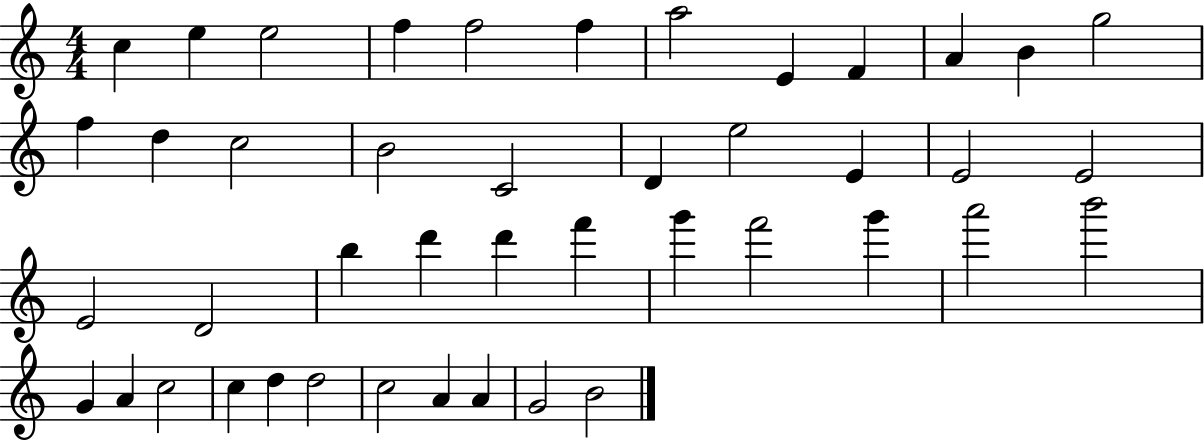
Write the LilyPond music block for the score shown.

{
  \clef treble
  \numericTimeSignature
  \time 4/4
  \key c \major
  c''4 e''4 e''2 | f''4 f''2 f''4 | a''2 e'4 f'4 | a'4 b'4 g''2 | \break f''4 d''4 c''2 | b'2 c'2 | d'4 e''2 e'4 | e'2 e'2 | \break e'2 d'2 | b''4 d'''4 d'''4 f'''4 | g'''4 f'''2 g'''4 | a'''2 b'''2 | \break g'4 a'4 c''2 | c''4 d''4 d''2 | c''2 a'4 a'4 | g'2 b'2 | \break \bar "|."
}